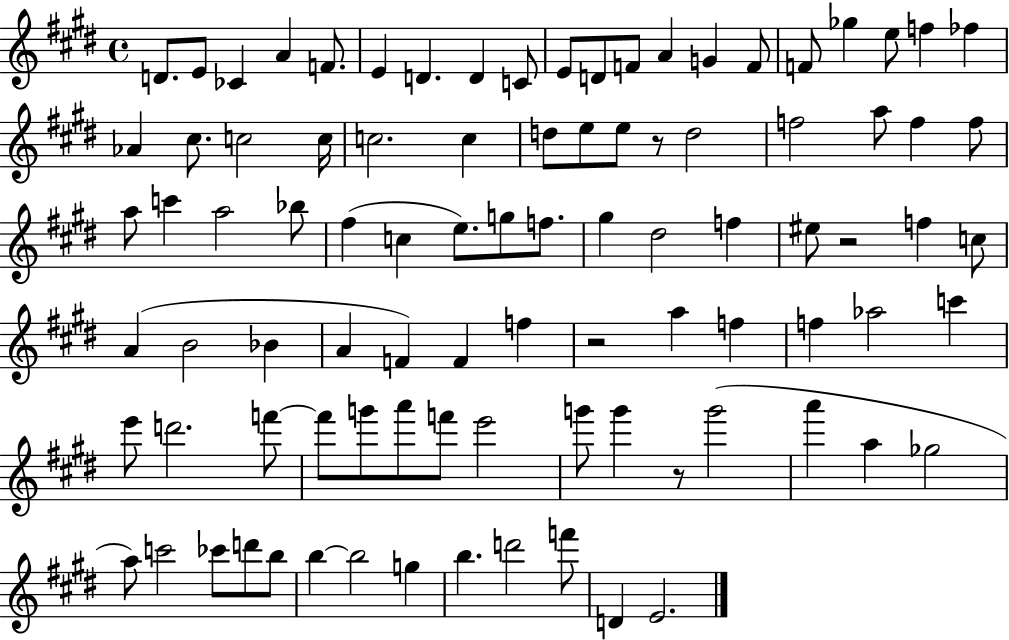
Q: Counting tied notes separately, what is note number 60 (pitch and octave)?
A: Ab5